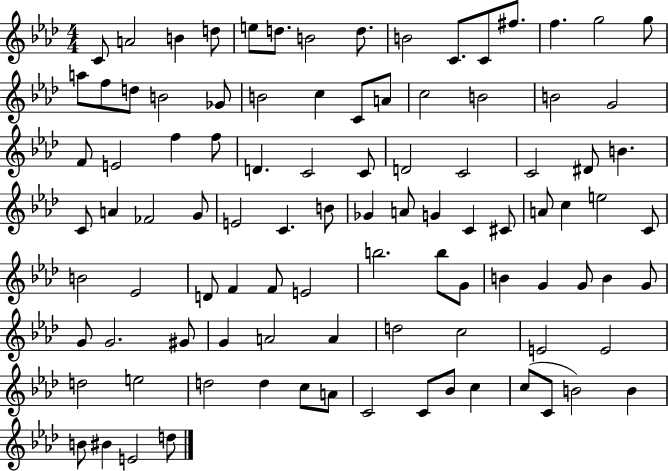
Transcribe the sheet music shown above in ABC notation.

X:1
T:
M:4/4
L:1/8
K:Ab
C =A4 =B2 =d | =e =d3/2 =B4 =d3/2 | =B4 C3/2 C ^f3/2 | f3 g4 g |
=a f =d =B4 _G | =B4 c2 C =A | c4 =B4 | =B4 G4 |
F =E4 f2 f | =D3 C4 C | =D4 C4 | C4 ^D =B3 |
C =A2 _F4 G | =E4 C3 =B | _G2 =A =G2 C2 ^C | =A c2 =e4 C |
=B4 E4 | =D F2 F =E4 | =b6 =b G | =B2 G2 G =B2 G |
G G6 ^G | G2 =A4 =A2 | =d4 c4 | =E4 =E4 |
=d4 =e4 | =d4 =d2 c =A | C4 C B c2 | (c C =B4) =B2 |
=B ^B2 =E4 =d |]